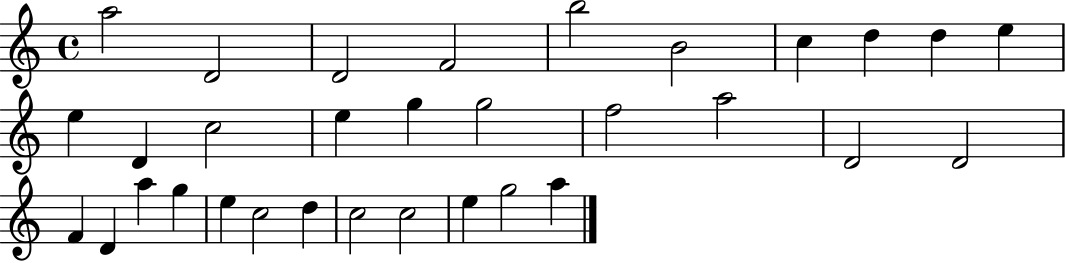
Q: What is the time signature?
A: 4/4